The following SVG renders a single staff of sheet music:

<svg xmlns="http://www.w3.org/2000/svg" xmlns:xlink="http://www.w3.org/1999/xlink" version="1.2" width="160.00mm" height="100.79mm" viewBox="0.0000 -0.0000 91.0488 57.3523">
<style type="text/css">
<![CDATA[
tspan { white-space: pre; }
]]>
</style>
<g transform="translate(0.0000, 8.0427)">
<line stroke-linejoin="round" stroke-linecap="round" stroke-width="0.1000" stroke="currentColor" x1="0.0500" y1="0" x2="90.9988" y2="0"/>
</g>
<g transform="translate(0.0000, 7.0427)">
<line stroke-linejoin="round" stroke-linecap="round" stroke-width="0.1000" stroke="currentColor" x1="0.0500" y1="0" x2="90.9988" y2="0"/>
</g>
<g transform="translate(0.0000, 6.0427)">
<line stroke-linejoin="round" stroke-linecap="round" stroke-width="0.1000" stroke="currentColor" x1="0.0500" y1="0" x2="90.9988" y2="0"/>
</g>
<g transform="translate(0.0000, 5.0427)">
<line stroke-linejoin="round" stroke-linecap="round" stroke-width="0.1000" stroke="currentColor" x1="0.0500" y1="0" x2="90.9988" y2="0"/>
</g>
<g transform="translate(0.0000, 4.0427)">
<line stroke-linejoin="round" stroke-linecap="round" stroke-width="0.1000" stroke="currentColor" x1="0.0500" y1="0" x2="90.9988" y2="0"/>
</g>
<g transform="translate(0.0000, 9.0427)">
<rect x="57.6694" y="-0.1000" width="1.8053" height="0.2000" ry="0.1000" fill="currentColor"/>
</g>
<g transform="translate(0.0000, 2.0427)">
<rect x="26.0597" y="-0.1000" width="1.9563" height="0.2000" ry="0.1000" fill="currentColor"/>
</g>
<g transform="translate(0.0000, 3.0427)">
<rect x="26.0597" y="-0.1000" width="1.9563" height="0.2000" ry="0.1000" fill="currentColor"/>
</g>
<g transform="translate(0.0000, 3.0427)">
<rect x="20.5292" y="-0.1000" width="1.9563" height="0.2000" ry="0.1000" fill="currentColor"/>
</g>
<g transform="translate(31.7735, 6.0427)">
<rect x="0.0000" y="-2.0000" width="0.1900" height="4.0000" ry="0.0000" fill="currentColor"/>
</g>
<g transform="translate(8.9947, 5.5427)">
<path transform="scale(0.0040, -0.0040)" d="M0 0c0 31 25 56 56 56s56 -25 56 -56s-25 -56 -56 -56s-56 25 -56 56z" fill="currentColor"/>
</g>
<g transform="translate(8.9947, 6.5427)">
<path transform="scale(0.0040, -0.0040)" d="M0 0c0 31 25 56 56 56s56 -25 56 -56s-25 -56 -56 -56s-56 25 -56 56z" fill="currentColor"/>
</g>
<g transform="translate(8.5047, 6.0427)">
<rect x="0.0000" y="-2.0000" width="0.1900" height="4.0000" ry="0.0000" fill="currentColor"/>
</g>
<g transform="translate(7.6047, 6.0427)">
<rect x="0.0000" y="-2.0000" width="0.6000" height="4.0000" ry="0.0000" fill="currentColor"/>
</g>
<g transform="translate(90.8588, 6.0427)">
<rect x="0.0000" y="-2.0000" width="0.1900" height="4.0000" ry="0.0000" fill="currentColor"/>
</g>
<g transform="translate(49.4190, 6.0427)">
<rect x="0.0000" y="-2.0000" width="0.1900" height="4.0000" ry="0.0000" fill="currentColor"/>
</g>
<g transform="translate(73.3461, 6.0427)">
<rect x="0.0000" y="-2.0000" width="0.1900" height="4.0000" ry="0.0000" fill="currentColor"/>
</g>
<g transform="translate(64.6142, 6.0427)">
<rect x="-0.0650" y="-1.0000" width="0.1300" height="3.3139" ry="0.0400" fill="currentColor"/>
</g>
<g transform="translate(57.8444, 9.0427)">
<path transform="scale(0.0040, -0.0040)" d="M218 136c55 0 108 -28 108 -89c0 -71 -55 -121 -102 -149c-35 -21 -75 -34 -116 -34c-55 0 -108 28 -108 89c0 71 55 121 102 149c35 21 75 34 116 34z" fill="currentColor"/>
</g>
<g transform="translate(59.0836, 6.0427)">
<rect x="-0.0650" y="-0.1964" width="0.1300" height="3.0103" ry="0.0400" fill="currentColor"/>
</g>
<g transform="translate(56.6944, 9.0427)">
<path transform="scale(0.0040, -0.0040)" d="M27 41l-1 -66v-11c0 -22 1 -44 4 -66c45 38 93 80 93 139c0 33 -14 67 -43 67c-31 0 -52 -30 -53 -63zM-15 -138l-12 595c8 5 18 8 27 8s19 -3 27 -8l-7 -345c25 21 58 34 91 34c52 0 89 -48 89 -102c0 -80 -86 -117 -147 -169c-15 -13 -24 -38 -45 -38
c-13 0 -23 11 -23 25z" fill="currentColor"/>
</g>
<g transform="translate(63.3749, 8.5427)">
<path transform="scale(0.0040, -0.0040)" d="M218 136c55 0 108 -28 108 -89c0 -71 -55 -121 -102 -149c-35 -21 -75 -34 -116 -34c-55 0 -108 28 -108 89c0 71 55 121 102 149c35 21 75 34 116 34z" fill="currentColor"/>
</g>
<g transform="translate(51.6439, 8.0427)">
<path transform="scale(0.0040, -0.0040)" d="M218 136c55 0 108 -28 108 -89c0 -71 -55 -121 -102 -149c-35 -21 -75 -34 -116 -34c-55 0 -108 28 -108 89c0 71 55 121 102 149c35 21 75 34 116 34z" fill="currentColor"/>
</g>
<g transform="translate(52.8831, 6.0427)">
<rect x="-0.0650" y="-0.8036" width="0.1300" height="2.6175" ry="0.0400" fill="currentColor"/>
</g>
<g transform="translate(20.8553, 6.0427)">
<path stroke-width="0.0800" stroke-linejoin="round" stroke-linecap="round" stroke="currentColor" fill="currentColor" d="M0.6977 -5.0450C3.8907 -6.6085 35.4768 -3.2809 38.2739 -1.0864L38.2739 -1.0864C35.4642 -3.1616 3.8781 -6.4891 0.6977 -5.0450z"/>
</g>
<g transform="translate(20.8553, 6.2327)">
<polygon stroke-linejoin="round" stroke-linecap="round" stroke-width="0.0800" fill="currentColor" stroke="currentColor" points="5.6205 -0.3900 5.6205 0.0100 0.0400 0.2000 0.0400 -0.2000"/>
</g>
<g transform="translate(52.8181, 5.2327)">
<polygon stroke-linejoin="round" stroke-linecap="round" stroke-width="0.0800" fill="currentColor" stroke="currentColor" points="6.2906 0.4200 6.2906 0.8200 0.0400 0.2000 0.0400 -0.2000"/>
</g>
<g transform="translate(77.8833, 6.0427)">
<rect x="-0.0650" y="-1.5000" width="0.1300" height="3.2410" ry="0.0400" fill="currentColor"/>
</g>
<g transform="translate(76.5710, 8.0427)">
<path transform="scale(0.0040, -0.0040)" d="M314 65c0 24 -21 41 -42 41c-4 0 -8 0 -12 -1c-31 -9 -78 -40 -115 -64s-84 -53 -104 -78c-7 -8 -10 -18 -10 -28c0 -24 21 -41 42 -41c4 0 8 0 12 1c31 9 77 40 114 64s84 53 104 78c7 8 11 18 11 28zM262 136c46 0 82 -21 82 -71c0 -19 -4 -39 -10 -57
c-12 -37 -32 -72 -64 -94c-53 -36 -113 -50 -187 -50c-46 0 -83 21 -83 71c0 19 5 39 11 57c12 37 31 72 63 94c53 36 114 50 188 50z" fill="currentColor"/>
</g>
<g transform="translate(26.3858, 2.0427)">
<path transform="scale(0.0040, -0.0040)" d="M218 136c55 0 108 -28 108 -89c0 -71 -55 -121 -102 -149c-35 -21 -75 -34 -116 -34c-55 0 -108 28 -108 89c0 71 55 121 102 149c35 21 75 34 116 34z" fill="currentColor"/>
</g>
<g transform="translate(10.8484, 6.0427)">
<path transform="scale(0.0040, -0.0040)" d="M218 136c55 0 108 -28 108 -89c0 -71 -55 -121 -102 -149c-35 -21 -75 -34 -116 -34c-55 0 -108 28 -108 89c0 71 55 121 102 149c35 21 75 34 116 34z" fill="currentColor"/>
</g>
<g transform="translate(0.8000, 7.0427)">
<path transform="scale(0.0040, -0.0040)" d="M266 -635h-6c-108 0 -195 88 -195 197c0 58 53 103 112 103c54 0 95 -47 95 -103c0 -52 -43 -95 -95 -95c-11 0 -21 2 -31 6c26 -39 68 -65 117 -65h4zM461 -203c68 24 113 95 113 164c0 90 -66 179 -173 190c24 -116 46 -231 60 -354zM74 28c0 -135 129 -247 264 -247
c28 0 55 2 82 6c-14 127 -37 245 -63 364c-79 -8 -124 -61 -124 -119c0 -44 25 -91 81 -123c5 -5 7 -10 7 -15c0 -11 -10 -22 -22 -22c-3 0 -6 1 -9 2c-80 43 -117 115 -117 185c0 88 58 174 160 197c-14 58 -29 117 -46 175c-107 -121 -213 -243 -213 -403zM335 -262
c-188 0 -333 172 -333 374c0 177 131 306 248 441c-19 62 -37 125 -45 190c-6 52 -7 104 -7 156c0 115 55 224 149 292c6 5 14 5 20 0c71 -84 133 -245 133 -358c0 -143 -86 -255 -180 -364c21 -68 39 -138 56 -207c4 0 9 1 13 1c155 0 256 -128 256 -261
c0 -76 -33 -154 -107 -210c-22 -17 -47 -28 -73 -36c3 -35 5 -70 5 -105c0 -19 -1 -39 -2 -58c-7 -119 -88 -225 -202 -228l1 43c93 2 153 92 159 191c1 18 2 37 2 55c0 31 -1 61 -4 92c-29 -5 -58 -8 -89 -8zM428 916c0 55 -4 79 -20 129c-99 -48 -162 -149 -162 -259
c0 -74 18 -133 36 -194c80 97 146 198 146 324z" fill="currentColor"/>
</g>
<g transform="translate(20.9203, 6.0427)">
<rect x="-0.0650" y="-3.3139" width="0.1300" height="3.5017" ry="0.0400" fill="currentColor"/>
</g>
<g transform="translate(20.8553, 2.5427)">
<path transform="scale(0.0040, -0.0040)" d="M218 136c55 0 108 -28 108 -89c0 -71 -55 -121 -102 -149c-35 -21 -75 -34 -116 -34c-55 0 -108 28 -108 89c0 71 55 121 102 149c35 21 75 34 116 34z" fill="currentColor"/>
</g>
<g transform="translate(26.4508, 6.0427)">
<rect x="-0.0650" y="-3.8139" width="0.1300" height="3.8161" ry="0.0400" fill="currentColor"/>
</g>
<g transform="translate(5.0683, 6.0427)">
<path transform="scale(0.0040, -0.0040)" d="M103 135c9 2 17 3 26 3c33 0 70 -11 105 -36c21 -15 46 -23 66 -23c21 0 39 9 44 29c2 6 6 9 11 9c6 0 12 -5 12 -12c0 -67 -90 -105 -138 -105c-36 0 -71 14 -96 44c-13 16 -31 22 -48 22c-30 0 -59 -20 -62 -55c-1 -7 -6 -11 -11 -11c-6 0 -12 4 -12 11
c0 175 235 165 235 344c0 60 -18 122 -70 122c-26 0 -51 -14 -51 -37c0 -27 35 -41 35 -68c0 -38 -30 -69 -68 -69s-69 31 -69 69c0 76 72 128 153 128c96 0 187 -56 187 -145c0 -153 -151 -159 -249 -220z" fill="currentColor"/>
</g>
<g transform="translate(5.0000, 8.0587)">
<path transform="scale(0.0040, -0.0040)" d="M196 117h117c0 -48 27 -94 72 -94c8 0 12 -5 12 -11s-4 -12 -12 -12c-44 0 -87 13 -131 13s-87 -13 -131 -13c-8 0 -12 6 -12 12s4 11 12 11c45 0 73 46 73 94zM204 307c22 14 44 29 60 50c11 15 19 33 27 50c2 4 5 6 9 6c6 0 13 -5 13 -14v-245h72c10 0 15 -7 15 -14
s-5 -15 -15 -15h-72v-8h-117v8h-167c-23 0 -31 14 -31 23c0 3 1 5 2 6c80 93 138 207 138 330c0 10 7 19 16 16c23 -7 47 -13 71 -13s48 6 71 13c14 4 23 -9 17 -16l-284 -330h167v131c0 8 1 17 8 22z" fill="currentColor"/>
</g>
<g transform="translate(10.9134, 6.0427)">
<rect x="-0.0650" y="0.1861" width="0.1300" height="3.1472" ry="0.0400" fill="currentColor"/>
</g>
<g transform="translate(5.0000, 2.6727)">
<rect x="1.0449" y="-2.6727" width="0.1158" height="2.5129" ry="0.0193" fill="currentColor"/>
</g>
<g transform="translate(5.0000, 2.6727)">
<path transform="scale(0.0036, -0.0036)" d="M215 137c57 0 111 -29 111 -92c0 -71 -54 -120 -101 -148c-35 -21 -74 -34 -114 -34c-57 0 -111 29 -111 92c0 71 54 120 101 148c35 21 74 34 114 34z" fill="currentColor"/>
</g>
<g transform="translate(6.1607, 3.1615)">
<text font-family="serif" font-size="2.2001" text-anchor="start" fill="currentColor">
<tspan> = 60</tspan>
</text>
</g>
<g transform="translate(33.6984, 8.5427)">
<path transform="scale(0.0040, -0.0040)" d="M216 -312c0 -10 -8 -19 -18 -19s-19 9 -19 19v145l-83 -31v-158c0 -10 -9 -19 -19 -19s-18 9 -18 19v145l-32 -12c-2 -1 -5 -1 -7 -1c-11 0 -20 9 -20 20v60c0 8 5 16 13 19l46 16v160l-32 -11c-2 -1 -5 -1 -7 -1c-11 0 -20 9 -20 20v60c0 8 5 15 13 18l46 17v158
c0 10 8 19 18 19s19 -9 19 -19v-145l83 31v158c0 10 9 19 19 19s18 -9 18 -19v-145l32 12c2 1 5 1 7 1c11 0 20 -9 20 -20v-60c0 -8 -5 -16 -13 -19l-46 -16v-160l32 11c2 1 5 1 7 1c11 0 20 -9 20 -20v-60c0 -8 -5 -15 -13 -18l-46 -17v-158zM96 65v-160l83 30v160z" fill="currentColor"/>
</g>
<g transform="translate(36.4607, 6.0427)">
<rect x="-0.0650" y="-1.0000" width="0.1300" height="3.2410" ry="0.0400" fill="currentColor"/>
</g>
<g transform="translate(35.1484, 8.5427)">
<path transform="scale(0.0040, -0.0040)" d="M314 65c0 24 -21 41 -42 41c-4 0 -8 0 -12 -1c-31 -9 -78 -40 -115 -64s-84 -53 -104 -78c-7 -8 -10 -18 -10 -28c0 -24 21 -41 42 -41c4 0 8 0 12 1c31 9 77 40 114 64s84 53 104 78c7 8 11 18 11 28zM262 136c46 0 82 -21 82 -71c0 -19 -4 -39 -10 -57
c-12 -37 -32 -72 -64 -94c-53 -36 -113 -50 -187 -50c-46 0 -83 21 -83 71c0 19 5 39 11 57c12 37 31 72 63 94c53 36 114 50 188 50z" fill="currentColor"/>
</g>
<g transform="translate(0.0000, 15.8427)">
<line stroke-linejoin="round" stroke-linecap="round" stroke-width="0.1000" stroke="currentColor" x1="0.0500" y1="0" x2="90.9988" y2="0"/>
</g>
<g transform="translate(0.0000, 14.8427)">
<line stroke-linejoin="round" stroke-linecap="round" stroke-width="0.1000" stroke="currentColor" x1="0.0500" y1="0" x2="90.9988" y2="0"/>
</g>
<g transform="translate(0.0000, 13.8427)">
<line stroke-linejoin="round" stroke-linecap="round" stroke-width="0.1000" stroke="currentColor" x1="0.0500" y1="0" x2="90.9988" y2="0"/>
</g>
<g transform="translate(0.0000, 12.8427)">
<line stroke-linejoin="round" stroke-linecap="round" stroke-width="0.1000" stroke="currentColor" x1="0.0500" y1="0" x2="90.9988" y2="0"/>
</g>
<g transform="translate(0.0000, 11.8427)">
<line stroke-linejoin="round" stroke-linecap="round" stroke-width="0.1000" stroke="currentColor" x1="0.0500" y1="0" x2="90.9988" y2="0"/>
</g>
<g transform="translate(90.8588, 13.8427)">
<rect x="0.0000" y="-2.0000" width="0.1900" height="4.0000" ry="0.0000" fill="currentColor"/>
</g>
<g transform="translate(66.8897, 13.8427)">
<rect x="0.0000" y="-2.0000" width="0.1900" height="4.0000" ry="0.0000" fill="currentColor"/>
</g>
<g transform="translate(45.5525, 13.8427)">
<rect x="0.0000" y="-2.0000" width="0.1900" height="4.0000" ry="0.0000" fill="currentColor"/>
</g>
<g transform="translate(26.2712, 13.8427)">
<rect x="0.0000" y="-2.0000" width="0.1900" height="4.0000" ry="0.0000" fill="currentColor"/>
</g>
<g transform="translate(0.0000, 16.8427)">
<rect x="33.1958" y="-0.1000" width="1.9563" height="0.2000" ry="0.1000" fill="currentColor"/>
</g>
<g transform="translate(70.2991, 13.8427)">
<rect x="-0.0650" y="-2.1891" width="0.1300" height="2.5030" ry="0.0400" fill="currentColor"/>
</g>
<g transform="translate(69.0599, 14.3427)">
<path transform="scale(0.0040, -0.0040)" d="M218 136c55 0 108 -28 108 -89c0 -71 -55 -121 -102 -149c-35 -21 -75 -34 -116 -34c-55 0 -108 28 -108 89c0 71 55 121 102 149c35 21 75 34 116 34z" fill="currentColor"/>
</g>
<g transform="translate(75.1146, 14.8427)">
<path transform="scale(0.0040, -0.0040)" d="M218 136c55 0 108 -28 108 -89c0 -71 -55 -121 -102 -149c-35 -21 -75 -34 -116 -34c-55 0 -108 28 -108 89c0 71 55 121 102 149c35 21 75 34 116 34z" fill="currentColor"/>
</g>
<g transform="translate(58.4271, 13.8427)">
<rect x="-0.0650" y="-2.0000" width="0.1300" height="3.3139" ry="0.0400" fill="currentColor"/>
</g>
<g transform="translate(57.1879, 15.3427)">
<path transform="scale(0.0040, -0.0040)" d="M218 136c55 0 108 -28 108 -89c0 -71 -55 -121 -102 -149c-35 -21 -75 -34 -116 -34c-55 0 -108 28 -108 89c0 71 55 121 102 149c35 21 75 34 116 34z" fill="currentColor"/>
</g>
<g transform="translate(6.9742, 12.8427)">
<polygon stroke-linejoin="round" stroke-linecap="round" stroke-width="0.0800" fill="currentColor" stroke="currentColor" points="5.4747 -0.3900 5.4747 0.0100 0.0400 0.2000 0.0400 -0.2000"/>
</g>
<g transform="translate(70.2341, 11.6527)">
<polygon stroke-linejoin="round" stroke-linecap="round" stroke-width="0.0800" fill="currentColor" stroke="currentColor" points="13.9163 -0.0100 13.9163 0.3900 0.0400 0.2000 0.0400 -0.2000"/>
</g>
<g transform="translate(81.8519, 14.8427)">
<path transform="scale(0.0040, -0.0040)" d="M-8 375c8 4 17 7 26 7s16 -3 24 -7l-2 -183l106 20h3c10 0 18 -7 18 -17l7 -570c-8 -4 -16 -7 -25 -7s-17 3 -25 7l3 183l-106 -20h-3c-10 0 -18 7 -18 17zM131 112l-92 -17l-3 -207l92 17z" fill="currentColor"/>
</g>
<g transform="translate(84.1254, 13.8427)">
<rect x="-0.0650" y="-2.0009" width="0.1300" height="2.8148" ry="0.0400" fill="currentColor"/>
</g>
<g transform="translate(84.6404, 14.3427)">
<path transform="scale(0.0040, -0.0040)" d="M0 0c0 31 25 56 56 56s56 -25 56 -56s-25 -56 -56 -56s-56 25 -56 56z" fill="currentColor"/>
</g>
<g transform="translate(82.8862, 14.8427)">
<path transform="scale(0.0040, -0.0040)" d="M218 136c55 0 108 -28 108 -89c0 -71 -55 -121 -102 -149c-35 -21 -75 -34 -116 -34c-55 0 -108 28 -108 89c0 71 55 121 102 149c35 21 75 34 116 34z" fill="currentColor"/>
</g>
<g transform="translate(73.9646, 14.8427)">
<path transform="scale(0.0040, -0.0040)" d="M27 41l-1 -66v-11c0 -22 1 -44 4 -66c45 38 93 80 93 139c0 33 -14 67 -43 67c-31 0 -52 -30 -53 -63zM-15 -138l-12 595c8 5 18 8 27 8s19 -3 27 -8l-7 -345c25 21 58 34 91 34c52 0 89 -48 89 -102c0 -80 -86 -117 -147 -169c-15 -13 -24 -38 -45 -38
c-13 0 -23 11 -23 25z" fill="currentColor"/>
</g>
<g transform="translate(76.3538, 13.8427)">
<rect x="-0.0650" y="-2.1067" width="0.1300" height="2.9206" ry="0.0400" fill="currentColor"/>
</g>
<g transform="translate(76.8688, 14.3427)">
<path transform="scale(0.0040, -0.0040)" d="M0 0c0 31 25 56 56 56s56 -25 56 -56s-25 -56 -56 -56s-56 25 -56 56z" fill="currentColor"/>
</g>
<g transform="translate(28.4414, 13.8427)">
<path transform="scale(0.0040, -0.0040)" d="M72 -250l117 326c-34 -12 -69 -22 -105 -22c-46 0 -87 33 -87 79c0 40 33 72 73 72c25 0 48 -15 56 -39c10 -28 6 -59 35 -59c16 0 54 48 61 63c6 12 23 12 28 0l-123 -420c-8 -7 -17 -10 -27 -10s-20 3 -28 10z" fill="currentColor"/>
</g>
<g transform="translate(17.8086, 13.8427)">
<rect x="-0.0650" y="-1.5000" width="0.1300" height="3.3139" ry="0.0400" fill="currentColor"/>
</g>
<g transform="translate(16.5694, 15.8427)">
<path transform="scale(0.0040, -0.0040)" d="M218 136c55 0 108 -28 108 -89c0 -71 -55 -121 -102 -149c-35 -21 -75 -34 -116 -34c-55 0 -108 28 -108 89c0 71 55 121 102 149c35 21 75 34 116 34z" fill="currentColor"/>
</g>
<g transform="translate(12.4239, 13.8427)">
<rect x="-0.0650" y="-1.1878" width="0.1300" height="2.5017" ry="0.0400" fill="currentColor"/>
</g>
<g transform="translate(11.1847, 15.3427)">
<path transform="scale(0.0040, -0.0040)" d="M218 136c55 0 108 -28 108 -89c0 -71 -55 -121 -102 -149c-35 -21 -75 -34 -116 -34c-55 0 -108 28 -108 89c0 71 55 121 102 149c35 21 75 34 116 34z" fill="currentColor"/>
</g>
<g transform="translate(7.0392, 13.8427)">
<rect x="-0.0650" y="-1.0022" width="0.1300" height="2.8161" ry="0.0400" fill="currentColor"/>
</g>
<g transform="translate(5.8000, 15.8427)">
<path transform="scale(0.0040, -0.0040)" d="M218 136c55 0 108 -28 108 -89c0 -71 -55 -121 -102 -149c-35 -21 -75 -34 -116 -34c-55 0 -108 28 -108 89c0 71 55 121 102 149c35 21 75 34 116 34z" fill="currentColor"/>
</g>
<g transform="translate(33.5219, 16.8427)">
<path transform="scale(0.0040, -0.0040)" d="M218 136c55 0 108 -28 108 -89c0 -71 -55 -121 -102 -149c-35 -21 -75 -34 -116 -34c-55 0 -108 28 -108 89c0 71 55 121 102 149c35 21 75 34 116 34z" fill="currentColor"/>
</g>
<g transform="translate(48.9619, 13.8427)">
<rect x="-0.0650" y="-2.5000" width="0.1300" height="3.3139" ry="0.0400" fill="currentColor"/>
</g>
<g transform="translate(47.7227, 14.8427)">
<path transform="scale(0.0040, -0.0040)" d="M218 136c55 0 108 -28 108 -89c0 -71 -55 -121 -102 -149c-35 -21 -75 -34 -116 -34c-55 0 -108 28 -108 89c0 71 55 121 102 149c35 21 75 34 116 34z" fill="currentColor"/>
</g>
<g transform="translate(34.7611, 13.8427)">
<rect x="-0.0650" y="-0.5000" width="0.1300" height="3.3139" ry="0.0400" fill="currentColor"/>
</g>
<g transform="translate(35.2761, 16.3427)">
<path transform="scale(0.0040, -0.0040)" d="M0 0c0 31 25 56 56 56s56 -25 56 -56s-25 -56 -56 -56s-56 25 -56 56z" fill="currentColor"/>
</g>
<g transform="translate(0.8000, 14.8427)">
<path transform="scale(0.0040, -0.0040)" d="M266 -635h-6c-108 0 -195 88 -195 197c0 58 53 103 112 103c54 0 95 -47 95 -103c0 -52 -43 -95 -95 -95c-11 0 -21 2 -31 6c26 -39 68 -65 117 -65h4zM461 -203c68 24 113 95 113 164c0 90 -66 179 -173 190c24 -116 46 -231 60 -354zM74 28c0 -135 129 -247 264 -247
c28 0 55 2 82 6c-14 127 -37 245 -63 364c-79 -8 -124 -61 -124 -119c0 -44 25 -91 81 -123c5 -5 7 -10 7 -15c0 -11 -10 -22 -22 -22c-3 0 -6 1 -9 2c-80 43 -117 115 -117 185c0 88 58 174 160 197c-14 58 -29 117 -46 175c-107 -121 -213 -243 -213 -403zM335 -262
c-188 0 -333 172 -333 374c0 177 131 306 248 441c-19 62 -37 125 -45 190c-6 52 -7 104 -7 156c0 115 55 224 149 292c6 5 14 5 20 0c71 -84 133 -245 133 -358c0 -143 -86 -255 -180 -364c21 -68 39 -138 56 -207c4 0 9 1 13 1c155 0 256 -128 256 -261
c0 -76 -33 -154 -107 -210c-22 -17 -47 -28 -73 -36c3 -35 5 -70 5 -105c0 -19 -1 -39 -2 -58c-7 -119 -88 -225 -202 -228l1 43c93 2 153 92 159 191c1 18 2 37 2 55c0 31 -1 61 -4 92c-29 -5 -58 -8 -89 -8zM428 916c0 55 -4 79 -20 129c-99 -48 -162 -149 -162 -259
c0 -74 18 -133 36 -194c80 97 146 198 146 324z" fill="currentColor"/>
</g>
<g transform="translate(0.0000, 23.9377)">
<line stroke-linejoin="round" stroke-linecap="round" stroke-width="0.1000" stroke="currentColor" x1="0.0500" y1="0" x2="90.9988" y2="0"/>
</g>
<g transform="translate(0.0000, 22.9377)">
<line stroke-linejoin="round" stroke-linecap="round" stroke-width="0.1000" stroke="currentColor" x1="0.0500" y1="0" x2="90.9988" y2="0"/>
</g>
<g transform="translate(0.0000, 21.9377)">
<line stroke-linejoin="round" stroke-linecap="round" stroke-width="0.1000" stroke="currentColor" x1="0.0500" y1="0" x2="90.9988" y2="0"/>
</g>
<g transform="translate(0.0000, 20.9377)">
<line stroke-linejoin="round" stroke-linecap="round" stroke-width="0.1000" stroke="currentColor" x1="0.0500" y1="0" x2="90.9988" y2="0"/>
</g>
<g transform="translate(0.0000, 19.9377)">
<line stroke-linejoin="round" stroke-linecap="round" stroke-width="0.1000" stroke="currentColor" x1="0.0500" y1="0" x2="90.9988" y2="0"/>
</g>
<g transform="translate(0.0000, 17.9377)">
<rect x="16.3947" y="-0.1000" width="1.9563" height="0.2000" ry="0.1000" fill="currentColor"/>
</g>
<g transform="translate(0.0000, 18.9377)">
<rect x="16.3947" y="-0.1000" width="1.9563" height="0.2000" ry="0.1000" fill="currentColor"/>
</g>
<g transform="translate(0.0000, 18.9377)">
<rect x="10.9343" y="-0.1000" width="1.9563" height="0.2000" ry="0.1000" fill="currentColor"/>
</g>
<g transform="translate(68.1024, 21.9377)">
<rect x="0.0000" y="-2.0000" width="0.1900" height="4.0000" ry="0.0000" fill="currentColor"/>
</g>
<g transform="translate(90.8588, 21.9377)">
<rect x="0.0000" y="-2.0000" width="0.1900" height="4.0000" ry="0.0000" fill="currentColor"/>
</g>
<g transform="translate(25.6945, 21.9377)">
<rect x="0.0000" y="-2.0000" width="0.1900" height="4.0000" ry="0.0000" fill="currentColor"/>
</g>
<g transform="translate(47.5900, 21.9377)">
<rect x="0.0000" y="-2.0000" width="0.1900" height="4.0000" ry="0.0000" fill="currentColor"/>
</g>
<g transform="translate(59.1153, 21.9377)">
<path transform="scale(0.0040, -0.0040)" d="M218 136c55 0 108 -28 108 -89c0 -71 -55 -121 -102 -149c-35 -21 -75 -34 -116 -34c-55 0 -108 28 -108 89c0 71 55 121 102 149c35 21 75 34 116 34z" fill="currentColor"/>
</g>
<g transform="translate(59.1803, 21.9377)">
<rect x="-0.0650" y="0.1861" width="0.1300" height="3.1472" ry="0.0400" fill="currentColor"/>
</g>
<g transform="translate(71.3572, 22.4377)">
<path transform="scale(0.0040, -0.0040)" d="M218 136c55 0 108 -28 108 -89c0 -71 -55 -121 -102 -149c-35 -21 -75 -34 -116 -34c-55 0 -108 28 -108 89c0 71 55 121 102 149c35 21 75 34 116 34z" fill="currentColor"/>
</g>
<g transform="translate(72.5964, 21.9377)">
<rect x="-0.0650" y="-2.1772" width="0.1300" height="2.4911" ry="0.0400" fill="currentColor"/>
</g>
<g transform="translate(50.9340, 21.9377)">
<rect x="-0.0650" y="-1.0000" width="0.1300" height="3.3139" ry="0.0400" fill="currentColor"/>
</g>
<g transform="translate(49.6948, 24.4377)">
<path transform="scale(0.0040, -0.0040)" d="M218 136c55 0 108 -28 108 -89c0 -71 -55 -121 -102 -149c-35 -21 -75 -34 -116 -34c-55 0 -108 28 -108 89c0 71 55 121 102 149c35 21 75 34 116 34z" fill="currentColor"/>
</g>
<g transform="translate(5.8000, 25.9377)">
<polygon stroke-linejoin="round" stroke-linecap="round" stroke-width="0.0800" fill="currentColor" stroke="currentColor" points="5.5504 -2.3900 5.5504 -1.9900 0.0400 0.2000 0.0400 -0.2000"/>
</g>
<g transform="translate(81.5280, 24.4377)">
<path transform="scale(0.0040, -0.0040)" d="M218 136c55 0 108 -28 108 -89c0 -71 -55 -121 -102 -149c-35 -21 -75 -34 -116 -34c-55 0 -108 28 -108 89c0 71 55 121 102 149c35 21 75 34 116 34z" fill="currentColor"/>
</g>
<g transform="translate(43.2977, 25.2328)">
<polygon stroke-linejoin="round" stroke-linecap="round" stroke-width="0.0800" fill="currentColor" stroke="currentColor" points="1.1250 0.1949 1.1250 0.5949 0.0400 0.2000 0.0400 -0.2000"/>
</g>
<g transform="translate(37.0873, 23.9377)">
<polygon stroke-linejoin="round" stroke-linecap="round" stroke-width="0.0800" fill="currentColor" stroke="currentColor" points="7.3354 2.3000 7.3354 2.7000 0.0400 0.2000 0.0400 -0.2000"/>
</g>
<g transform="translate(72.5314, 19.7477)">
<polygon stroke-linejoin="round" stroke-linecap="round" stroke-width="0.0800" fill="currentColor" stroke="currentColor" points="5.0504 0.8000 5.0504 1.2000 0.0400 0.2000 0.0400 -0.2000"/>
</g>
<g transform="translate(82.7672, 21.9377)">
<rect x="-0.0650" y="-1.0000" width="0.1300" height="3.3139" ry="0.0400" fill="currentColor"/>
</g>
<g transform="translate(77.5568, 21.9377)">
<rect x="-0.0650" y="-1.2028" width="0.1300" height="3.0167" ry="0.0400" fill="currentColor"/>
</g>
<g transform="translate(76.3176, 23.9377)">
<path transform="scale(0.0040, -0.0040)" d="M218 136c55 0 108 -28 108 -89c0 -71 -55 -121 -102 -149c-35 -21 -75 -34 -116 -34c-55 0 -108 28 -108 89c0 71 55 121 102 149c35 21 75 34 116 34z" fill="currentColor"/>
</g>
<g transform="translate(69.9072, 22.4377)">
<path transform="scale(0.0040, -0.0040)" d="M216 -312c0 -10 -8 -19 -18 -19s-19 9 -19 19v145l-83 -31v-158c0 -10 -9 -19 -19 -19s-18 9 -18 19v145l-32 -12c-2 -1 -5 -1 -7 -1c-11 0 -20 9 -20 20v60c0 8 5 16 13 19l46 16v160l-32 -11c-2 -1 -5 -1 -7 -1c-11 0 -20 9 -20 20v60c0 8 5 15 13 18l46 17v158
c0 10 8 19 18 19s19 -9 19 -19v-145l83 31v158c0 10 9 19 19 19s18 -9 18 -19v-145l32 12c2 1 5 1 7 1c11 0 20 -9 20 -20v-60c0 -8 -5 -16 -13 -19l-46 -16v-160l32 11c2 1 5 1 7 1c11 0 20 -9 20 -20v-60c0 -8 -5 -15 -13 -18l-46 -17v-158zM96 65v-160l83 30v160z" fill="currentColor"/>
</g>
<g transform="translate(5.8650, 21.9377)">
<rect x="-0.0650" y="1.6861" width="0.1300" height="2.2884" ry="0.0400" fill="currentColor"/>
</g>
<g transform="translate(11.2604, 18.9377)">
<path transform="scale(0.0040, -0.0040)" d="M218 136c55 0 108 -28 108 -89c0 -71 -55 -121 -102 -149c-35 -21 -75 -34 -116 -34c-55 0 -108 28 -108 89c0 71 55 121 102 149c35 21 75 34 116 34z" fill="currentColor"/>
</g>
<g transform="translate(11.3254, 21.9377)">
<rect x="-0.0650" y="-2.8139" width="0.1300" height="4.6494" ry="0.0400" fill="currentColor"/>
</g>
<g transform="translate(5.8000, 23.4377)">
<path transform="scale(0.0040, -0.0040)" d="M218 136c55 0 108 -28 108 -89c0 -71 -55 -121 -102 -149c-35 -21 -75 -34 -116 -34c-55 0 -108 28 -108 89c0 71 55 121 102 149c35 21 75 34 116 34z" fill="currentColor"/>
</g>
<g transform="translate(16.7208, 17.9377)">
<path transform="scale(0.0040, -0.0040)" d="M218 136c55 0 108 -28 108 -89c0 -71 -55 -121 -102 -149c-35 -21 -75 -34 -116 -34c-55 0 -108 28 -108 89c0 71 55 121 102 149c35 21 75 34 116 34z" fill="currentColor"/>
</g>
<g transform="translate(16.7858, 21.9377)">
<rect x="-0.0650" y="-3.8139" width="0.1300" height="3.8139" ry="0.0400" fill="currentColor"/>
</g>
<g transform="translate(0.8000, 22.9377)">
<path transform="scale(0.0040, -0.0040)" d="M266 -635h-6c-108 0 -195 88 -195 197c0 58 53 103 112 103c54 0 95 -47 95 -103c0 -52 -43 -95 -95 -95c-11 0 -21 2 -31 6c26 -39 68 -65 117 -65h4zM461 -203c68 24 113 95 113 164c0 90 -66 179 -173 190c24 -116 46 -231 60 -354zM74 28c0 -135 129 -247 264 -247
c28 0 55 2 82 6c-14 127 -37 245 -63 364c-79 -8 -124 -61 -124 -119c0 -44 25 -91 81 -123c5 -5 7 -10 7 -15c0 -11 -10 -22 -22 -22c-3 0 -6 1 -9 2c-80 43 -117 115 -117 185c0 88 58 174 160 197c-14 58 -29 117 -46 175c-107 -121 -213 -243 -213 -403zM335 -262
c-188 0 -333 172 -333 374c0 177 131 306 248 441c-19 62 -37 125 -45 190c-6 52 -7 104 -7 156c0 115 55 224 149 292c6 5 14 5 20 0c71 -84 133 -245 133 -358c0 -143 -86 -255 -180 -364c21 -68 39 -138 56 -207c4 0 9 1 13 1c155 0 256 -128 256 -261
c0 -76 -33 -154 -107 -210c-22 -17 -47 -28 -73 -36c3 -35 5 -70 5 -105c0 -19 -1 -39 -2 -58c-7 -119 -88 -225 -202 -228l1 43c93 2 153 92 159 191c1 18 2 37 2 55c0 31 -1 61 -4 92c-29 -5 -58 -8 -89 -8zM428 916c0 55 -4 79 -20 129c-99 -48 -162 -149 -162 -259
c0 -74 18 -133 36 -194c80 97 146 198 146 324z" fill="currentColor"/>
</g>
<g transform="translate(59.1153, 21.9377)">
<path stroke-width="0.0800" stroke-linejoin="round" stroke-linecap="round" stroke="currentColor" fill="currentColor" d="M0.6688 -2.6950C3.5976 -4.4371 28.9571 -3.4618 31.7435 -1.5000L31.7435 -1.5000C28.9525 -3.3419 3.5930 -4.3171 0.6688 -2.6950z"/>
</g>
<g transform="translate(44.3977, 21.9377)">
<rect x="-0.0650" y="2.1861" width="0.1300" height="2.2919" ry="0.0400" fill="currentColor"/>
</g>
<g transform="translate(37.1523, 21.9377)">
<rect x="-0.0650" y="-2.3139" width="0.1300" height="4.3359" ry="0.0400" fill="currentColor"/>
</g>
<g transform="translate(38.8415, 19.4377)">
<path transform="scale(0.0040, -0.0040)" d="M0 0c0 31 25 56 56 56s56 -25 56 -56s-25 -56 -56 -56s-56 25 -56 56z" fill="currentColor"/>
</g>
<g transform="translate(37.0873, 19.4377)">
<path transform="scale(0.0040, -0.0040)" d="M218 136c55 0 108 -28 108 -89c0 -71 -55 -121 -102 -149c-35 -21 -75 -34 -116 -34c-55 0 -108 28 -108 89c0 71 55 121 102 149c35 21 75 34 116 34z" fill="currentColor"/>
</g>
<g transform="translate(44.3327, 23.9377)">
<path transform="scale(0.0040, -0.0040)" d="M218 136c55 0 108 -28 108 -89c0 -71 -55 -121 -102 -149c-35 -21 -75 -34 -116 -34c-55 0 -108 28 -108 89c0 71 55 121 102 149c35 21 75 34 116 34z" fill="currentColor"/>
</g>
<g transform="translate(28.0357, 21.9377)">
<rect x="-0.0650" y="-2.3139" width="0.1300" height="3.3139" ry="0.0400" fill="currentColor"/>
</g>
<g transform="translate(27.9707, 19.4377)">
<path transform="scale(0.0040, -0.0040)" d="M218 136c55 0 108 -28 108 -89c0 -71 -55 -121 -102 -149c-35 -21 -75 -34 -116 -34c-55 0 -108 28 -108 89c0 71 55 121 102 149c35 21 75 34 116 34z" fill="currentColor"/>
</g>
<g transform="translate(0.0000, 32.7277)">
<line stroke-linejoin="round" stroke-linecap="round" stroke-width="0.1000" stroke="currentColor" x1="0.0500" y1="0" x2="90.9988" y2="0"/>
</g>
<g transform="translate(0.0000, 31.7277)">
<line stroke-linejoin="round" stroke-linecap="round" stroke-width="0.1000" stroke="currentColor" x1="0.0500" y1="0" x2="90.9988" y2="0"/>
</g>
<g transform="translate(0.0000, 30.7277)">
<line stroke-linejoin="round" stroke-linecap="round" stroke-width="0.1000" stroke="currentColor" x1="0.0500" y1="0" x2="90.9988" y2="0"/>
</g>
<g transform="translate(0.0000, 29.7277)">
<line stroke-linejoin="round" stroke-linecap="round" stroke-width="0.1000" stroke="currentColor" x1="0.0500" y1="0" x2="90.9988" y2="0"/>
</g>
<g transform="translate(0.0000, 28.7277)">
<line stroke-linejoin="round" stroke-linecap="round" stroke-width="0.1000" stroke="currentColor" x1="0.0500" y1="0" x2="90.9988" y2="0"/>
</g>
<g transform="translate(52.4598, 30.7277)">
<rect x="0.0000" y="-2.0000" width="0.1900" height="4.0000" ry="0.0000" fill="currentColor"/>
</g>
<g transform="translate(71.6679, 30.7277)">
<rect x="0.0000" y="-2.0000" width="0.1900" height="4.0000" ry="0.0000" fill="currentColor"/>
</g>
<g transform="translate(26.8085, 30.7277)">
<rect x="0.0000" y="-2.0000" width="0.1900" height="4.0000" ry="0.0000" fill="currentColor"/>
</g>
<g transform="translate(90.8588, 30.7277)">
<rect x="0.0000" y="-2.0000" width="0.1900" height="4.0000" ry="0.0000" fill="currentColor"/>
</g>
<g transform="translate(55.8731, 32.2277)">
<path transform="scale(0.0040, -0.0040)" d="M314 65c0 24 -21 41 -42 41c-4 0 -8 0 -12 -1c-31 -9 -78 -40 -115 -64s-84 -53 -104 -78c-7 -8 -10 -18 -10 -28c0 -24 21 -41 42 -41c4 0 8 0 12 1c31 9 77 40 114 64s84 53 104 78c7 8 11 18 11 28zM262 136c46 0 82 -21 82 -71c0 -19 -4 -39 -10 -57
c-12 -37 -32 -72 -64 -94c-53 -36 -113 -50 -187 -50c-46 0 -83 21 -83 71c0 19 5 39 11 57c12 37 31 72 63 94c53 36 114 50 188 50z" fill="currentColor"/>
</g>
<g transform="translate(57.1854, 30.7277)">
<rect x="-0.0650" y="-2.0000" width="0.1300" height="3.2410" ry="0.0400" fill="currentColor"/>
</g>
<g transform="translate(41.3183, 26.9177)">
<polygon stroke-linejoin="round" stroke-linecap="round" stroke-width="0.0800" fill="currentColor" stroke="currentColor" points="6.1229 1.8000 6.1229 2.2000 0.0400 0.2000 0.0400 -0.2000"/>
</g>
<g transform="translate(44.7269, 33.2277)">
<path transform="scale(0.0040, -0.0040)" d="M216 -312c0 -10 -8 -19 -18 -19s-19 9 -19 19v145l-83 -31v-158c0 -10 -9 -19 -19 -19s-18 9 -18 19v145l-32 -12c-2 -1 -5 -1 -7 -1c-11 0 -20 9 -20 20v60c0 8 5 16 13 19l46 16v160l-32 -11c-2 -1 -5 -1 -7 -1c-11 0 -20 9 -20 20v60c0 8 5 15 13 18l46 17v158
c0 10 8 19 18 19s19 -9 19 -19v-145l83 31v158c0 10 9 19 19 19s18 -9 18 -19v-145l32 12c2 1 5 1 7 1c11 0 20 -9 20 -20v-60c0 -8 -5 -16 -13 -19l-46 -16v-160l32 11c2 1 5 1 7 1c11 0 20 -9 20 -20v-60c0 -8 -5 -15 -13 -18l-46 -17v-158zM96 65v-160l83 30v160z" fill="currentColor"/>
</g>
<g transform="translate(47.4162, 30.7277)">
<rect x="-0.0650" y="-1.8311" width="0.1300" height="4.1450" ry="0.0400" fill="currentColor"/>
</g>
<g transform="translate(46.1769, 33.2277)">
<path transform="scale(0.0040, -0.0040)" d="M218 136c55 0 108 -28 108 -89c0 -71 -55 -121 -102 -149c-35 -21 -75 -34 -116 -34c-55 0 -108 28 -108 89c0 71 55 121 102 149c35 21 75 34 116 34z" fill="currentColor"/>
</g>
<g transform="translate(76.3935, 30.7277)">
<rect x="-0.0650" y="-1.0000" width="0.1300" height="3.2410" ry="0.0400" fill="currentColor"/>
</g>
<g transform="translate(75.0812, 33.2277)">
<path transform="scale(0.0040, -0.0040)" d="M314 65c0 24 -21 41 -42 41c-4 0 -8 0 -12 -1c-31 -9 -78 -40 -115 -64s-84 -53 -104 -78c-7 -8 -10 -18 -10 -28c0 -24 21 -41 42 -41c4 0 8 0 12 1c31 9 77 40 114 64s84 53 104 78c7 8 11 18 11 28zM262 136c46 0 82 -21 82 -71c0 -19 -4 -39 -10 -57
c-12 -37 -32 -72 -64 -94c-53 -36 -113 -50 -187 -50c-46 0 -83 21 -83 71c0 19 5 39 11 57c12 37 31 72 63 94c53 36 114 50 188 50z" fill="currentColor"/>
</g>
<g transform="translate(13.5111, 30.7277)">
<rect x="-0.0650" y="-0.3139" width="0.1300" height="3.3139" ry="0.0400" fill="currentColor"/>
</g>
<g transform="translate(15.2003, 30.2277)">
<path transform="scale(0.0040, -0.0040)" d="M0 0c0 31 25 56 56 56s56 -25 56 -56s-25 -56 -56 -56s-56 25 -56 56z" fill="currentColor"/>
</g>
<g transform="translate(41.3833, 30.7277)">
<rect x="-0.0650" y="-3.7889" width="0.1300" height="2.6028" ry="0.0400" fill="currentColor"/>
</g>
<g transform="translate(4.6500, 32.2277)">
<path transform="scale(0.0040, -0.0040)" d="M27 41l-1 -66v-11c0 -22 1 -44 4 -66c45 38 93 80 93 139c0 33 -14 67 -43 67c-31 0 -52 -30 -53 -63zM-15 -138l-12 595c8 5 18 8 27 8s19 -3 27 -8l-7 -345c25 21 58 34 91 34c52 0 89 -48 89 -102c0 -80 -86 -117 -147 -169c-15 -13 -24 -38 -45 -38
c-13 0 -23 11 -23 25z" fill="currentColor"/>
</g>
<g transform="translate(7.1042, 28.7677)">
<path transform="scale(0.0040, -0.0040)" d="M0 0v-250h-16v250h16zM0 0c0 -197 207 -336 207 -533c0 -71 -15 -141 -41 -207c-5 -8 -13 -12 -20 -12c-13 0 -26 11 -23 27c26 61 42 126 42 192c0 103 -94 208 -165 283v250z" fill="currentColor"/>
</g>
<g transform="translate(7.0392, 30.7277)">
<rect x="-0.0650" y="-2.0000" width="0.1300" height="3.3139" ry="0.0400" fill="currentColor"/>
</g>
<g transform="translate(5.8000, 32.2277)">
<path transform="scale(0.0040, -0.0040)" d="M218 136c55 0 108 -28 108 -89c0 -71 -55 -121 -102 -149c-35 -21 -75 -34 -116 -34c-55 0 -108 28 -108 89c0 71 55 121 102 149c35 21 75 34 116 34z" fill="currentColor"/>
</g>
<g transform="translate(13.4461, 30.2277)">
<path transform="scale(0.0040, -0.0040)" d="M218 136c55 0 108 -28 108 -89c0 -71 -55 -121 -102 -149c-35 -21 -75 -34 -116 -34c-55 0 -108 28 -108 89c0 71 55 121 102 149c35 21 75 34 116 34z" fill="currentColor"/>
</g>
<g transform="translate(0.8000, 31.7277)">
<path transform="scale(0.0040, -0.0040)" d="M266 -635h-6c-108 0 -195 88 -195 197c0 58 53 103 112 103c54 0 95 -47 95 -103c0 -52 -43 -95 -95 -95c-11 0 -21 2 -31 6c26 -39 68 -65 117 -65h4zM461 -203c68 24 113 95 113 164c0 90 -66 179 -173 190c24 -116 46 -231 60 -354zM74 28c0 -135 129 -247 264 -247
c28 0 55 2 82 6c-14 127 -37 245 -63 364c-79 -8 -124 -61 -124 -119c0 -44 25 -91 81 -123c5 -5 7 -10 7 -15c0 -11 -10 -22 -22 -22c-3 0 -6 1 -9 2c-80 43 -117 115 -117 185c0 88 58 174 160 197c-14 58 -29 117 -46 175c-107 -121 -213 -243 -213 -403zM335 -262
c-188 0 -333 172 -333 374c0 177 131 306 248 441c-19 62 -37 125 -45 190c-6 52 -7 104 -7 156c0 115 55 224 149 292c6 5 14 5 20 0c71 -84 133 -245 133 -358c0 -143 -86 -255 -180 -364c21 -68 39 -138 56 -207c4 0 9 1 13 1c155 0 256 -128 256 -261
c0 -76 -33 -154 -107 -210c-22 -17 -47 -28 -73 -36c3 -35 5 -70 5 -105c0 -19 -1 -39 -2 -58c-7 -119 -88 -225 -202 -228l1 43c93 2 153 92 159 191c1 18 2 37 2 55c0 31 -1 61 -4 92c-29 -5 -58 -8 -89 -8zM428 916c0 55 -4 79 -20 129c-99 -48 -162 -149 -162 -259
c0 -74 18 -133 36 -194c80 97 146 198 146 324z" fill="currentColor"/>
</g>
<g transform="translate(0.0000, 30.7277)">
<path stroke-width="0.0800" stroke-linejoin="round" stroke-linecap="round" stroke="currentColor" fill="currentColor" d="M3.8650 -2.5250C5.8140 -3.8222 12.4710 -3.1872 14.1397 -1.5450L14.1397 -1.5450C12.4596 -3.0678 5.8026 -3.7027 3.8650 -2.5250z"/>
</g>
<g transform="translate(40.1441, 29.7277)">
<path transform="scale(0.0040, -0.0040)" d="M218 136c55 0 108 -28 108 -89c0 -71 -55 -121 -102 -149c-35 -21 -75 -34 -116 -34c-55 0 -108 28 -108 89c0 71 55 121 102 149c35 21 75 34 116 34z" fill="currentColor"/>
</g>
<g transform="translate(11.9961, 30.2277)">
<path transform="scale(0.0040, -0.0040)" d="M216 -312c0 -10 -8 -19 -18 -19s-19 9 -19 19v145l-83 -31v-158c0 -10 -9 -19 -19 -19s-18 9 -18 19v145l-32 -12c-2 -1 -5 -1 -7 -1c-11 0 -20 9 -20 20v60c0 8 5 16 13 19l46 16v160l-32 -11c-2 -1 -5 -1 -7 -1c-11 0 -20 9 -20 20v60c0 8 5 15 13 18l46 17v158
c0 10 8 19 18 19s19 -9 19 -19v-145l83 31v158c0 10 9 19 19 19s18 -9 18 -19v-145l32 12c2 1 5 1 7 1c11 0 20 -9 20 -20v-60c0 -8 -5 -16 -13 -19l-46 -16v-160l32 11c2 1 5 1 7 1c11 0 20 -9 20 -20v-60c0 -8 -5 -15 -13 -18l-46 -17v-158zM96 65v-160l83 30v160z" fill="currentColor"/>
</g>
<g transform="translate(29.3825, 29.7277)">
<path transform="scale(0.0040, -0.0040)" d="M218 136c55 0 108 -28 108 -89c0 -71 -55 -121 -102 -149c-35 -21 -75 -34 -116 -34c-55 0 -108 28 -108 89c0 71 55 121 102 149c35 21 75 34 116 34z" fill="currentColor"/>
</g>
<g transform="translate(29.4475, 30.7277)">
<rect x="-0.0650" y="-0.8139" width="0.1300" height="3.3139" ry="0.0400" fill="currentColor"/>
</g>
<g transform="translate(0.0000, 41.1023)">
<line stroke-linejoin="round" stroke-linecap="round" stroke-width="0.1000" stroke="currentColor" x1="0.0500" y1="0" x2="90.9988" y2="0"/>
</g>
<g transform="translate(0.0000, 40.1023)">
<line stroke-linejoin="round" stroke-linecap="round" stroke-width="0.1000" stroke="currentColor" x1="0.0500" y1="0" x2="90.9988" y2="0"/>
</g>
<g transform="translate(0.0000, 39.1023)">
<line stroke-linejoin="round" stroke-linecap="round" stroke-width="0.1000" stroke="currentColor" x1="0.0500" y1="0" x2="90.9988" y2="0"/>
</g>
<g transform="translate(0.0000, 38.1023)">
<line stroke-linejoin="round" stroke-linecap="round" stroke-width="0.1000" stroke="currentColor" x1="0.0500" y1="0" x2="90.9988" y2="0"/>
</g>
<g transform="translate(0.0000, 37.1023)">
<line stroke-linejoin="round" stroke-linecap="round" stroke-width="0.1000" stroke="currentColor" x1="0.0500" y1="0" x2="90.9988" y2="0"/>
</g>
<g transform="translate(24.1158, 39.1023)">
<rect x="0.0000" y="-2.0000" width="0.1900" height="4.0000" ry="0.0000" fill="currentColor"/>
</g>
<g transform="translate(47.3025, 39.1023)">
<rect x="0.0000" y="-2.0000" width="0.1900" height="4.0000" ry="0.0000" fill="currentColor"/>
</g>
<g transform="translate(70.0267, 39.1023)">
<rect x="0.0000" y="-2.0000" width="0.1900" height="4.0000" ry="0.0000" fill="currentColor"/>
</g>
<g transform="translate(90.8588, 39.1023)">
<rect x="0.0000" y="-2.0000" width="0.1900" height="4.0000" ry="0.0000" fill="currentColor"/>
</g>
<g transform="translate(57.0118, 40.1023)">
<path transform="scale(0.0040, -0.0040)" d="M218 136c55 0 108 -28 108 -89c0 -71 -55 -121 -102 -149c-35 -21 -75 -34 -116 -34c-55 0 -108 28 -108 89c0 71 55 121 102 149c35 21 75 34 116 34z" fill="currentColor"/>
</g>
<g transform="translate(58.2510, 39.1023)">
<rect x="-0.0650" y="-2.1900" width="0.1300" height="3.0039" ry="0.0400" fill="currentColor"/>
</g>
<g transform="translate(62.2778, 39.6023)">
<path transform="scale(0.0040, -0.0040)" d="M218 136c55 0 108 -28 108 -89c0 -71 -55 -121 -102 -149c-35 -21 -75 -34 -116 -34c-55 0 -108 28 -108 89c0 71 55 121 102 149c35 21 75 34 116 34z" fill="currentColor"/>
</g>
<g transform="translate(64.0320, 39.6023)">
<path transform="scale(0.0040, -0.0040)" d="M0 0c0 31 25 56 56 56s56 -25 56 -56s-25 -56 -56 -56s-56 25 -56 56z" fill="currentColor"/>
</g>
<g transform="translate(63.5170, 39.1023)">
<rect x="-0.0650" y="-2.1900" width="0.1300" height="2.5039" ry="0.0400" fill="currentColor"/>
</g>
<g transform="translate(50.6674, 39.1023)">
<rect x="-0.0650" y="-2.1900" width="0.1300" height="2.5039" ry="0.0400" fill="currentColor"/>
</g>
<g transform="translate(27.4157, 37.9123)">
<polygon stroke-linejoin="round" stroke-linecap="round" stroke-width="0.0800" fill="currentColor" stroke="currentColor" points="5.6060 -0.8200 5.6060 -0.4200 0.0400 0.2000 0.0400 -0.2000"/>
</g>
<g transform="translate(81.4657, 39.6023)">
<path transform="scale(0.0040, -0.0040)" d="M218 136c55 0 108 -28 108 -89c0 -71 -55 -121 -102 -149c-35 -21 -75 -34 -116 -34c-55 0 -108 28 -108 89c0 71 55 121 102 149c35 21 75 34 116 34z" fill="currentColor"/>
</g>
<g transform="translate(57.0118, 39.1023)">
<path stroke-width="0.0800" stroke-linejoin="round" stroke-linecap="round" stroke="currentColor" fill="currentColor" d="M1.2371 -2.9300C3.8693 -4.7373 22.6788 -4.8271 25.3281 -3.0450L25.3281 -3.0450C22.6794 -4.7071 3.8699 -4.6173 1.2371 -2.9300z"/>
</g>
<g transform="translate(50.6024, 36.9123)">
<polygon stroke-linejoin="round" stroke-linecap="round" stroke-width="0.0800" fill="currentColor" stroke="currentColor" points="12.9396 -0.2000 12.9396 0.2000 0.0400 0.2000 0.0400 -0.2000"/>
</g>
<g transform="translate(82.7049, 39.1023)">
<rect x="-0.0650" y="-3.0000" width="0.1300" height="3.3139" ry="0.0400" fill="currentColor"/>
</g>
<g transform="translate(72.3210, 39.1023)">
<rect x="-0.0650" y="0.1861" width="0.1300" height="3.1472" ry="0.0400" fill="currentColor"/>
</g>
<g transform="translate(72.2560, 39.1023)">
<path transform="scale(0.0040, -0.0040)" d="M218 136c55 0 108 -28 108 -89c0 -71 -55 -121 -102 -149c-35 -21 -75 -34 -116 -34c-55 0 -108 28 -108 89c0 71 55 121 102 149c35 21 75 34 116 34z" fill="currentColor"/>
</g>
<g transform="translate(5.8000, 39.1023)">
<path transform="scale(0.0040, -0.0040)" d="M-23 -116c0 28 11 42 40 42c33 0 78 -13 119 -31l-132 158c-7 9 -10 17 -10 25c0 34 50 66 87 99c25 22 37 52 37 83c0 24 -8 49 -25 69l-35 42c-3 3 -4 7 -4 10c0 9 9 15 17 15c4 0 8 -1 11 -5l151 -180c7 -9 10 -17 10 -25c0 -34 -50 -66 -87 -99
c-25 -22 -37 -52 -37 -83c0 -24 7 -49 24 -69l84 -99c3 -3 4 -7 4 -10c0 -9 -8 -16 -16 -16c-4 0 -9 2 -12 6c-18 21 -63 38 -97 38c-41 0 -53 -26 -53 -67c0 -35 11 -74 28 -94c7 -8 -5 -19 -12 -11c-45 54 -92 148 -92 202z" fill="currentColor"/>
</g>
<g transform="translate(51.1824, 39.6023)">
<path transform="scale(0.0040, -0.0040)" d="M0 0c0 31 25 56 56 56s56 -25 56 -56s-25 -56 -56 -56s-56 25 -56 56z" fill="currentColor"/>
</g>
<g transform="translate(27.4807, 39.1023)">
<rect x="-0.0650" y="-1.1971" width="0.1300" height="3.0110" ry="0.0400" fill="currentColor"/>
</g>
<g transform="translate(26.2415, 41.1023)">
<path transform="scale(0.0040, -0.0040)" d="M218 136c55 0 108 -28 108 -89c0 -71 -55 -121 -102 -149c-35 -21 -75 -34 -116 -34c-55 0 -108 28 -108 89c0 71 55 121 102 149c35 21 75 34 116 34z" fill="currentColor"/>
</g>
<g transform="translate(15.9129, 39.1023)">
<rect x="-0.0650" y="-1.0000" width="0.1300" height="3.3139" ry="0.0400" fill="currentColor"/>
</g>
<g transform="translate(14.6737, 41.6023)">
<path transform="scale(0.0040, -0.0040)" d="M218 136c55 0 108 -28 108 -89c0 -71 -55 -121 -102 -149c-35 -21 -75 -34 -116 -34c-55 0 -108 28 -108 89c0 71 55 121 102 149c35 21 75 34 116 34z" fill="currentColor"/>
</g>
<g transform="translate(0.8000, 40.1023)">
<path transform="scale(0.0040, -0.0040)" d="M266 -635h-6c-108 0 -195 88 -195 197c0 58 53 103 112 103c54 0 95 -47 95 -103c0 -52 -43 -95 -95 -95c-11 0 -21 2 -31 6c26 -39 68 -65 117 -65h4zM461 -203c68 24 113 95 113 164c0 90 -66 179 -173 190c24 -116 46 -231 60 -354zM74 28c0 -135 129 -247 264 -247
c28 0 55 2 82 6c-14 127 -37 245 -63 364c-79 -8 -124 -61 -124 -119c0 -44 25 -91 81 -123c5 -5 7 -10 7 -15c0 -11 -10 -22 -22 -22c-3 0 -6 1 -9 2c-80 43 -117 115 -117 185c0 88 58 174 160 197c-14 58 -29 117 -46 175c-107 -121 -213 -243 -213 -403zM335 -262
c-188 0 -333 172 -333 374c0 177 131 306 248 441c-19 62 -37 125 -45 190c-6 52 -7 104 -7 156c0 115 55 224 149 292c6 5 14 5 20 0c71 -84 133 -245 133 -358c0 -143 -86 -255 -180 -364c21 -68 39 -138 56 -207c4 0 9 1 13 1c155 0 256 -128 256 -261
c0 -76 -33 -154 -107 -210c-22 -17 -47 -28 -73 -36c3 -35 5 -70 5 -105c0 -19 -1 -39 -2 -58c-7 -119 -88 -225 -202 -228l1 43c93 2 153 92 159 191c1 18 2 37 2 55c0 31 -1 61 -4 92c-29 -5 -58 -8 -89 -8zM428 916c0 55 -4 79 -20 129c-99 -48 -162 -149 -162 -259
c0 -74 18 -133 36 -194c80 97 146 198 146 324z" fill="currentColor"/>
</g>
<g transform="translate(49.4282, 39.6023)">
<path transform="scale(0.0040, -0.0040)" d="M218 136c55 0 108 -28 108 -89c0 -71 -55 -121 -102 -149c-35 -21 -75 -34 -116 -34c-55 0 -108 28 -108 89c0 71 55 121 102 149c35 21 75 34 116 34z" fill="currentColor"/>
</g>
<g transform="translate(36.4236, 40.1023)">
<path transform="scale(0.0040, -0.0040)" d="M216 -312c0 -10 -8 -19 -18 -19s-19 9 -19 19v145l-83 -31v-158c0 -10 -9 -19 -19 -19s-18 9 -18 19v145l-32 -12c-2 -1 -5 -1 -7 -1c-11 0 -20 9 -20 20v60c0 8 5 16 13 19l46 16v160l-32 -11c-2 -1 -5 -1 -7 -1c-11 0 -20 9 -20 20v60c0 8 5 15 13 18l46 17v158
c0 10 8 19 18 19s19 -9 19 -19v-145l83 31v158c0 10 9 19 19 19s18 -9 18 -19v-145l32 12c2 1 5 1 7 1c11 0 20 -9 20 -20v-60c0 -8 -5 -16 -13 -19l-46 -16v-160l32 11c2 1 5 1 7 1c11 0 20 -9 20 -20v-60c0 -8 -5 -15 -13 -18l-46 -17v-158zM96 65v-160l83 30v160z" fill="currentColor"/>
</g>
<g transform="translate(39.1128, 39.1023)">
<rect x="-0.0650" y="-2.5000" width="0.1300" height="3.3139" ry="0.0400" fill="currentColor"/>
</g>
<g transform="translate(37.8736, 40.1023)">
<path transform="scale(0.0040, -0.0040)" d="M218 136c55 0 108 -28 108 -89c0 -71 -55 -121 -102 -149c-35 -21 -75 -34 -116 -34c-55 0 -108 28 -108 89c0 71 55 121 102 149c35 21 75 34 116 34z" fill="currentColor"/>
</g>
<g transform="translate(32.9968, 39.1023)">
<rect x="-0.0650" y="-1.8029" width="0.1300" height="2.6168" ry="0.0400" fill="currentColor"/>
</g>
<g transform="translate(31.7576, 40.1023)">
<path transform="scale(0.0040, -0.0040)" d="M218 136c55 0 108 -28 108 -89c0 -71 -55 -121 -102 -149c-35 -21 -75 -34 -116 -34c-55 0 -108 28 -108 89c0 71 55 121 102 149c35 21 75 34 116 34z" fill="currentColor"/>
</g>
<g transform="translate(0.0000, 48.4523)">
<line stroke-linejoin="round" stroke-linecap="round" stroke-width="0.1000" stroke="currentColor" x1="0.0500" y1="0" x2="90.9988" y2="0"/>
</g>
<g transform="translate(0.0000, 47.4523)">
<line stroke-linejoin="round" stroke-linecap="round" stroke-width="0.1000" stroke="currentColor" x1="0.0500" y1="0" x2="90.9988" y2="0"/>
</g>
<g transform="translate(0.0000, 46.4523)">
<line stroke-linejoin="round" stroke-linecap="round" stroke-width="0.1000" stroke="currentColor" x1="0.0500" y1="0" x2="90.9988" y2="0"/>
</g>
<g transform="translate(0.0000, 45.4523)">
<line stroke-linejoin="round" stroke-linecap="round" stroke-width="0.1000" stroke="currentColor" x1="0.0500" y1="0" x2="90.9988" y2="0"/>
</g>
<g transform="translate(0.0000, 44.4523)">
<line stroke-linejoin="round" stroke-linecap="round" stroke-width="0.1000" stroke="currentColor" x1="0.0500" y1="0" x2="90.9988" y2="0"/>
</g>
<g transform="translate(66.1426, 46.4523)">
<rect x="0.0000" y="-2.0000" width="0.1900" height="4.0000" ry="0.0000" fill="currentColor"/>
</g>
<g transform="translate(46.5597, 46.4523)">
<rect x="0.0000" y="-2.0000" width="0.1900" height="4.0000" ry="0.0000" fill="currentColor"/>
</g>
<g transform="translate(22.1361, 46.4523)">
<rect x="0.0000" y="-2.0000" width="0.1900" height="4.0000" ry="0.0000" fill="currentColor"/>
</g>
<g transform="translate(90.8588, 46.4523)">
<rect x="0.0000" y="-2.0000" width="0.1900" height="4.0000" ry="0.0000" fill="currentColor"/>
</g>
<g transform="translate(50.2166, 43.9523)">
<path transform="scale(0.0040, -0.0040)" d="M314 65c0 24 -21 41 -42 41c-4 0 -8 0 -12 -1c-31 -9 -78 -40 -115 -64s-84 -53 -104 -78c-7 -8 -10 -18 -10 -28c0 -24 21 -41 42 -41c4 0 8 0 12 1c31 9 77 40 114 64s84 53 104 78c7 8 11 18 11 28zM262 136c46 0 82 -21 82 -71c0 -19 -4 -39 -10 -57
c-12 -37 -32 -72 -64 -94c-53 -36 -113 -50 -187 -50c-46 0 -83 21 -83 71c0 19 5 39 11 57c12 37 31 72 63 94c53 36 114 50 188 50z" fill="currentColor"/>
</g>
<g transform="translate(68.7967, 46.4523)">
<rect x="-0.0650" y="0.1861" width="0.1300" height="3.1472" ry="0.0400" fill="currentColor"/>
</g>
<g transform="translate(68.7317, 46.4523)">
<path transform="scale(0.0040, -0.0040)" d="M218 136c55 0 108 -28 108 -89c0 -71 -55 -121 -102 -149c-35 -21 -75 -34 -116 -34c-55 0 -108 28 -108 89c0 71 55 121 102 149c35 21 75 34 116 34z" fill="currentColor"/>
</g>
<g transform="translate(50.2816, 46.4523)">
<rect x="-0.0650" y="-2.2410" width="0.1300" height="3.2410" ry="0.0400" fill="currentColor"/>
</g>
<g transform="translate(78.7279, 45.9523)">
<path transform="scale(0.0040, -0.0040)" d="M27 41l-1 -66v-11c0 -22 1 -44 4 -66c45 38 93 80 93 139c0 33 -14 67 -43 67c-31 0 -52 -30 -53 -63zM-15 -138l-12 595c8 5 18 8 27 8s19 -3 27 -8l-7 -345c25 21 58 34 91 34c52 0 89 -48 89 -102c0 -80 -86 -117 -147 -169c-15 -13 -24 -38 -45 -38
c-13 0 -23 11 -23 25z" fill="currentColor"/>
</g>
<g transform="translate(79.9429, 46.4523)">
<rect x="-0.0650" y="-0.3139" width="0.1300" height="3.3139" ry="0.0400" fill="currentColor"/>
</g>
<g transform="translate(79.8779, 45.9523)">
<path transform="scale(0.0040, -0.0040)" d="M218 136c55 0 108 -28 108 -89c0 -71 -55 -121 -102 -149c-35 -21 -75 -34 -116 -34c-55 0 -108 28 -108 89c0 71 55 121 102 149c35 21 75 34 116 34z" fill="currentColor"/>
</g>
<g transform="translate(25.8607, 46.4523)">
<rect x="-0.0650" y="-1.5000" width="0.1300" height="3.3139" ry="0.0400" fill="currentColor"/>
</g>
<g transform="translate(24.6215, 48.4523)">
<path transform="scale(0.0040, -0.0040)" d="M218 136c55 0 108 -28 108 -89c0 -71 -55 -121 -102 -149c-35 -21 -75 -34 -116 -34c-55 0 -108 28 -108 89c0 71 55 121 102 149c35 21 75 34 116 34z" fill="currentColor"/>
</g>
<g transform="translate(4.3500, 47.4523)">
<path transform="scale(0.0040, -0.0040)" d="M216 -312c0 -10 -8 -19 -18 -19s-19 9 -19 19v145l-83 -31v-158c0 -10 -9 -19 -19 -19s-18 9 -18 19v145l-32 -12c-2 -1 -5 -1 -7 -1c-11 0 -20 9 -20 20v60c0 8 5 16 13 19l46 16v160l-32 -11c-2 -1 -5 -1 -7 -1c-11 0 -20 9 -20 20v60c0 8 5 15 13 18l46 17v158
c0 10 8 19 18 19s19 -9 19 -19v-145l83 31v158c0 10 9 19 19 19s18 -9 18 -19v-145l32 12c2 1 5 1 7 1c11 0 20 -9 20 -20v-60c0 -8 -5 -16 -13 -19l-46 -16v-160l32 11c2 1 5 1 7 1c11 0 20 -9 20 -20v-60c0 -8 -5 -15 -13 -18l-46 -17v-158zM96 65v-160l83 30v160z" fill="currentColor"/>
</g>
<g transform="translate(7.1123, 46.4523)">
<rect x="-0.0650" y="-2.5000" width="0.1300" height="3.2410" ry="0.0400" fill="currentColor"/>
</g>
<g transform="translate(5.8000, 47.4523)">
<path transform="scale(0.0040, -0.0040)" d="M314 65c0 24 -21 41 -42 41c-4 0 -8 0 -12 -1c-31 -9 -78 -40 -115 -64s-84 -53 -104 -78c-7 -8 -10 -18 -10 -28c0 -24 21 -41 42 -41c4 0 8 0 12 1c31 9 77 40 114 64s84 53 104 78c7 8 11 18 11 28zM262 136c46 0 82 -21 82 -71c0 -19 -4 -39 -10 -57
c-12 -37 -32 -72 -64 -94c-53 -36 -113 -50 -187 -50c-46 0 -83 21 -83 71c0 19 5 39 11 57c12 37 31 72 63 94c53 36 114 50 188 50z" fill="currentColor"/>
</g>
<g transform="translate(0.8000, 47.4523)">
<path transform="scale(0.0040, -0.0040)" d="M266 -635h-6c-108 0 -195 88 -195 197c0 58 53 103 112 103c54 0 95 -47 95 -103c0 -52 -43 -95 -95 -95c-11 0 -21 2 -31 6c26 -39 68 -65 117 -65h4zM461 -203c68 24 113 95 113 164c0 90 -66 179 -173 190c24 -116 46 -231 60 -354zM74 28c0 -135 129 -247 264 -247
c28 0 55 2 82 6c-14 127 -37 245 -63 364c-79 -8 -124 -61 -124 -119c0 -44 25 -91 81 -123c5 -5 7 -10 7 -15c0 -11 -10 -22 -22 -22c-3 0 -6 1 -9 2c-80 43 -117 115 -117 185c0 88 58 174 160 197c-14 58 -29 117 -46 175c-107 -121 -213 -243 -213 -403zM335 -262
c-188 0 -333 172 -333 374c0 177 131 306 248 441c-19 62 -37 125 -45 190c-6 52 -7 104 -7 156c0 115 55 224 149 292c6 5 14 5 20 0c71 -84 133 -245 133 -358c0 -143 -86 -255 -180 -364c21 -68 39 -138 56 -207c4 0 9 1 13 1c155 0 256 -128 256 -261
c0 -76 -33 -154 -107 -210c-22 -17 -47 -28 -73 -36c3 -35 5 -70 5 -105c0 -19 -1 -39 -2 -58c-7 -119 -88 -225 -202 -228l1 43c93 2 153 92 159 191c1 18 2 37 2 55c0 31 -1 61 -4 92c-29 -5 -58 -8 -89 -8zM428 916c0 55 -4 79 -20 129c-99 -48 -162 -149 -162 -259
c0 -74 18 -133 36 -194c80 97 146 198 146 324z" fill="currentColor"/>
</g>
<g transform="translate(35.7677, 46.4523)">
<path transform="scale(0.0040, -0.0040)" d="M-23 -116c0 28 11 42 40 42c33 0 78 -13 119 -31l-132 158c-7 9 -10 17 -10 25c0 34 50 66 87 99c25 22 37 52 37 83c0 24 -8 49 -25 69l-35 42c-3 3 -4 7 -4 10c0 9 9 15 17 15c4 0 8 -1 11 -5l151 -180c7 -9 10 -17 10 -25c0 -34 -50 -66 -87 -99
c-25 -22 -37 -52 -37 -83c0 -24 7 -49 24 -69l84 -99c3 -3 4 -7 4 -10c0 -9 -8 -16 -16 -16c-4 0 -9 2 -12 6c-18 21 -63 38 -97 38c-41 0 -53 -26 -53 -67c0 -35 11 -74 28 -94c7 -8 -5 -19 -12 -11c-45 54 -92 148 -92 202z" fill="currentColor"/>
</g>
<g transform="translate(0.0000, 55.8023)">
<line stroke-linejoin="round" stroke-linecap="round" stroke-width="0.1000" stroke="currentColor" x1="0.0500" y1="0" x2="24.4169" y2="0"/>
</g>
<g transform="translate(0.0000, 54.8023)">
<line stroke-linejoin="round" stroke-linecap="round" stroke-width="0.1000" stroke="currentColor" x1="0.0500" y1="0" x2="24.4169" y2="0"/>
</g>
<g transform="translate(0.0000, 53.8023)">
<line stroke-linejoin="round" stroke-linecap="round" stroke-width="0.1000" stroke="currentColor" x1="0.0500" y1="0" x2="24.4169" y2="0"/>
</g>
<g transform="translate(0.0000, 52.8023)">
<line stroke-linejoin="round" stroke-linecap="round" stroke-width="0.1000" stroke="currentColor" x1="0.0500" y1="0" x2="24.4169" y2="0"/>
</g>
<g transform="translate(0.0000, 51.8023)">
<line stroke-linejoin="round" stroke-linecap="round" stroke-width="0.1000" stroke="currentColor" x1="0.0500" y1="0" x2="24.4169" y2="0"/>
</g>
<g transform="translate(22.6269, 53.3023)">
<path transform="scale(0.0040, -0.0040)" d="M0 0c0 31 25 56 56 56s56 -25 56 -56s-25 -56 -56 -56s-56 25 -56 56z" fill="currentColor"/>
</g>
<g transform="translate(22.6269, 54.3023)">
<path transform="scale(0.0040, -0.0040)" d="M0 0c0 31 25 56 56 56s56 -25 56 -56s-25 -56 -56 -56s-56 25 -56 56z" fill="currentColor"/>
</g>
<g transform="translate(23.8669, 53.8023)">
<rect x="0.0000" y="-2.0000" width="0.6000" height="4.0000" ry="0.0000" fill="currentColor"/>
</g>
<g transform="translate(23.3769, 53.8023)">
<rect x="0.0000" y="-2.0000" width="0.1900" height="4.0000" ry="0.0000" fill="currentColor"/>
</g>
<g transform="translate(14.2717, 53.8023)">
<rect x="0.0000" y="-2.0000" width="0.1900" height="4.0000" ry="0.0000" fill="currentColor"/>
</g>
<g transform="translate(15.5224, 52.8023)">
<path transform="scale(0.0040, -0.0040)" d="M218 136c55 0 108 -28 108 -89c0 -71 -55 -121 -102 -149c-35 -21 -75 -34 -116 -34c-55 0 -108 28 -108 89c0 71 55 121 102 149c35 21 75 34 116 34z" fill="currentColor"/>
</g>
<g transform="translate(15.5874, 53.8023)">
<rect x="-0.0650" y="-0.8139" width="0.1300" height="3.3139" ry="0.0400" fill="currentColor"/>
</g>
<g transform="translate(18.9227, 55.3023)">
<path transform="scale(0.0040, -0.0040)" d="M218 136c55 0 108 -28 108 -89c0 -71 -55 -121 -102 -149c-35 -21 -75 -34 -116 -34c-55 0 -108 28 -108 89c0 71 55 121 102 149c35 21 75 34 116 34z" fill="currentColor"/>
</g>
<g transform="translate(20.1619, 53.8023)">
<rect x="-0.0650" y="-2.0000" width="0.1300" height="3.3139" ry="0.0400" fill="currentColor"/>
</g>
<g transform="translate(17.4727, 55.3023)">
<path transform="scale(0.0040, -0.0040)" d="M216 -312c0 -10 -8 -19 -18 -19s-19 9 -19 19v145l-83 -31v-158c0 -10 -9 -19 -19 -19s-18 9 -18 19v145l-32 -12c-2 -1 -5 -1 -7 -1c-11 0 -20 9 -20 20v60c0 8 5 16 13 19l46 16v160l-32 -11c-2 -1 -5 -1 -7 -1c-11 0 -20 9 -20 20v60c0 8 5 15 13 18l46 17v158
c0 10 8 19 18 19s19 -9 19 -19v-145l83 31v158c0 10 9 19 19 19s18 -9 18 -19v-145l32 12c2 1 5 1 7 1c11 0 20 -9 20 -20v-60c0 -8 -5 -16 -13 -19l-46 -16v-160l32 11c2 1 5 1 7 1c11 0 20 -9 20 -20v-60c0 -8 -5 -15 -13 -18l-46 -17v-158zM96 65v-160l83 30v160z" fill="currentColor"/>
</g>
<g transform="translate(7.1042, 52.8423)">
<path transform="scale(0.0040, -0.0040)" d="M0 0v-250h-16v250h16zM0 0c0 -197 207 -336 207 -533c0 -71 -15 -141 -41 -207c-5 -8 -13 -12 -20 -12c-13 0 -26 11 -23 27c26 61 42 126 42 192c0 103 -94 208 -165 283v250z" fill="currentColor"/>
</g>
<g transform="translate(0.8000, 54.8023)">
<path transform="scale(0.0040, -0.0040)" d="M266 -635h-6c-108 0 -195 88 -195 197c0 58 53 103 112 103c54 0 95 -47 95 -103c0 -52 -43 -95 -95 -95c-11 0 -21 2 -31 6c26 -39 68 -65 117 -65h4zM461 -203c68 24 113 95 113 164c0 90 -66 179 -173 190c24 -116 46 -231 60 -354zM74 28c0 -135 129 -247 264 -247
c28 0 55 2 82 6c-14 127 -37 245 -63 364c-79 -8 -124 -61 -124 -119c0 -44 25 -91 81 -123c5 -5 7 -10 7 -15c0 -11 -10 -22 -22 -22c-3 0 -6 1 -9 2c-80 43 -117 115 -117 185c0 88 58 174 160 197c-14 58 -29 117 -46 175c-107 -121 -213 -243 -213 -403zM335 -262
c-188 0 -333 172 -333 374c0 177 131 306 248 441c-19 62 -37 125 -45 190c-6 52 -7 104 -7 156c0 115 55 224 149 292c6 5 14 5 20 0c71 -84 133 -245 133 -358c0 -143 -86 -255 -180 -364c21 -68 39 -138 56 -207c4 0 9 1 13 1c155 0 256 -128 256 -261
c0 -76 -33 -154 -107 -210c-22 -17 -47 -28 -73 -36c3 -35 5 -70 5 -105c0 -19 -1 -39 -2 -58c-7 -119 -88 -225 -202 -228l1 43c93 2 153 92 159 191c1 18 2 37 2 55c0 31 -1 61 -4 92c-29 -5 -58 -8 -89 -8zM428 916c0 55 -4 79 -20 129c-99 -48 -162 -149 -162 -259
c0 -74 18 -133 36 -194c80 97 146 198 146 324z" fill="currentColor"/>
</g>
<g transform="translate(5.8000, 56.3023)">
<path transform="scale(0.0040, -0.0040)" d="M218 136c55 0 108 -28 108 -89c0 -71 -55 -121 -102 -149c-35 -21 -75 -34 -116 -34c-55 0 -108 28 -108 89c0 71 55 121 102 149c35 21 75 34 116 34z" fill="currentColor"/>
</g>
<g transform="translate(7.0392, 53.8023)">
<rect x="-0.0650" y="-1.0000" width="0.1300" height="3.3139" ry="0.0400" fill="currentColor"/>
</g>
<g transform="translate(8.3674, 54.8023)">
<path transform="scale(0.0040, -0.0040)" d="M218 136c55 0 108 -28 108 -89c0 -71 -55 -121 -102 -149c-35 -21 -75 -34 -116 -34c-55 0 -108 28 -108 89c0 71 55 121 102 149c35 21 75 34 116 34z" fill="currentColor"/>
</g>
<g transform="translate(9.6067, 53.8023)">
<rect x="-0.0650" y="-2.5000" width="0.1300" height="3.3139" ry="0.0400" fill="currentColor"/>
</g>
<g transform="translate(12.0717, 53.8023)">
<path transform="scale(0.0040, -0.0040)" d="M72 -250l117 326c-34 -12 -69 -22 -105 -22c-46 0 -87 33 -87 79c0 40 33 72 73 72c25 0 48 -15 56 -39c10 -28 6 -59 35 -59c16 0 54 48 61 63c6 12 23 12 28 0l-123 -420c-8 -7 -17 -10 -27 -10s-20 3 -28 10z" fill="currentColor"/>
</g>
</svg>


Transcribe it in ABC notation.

X:1
T:
M:2/4
L:1/8
Q:1/4=60
K:C
|: B2 (b c' | ^D4 | E _C) D2 | E4 |
E F E2 | z C3 | G2 F2 | A _G3/2 =G3/2 |
F a c'2 | g2 g3/2 E/2 | D2 (B2 | ^A E D2 |
_F ^c3) | d2 d ^D | F4 | D4 |
z2 D2 | E G ^G2 | A3/2 (G A3/2 | B2 A2) |
^G4 | E2 z2 | g4 | B2 _c2 |
D G2 z | d2 ^F2 :|